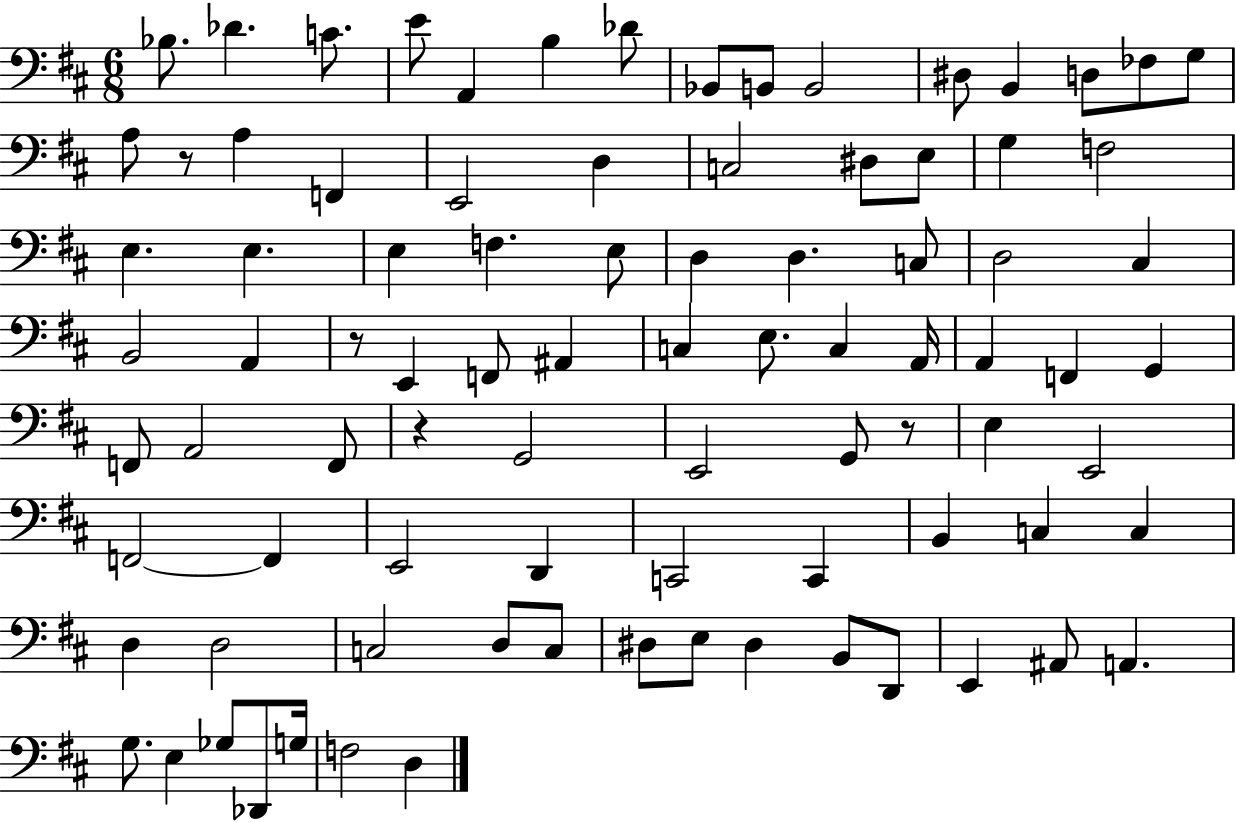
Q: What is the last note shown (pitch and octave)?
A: D3